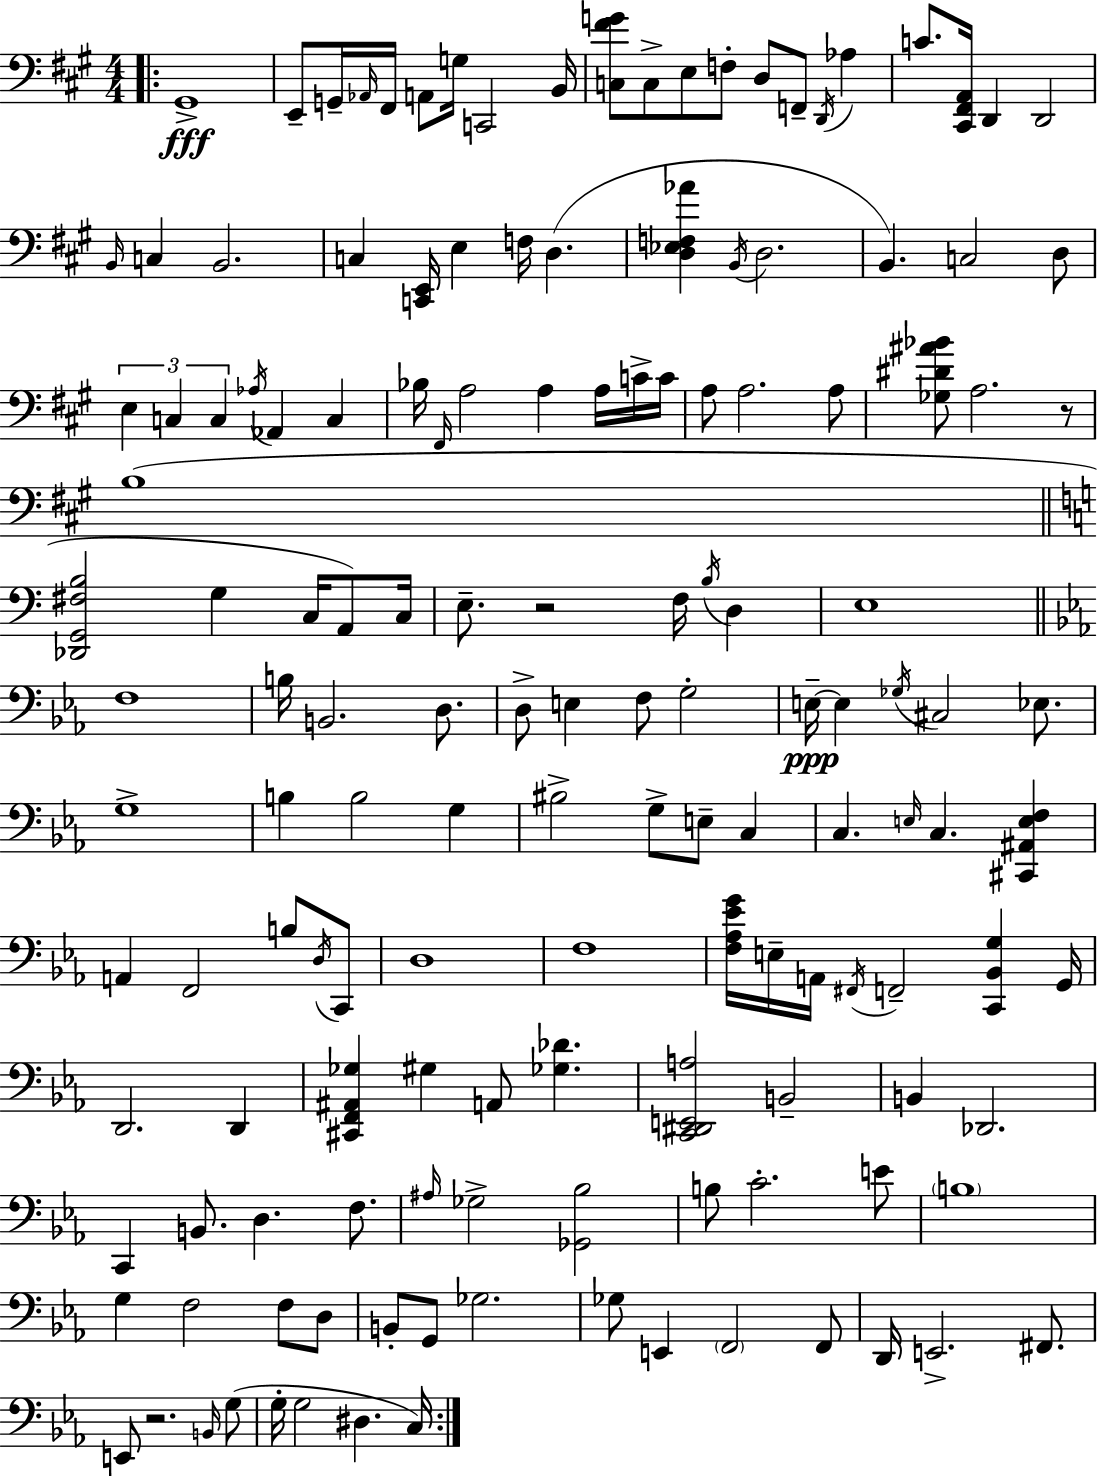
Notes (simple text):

G#2/w E2/e G2/s {Ab2/s} F#2/s A2/e G3/s C2/h B2/s [C3,F#4,G4]/e C3/e E3/e F3/e D3/e F2/e {D2/s} Ab3/q C4/e. [C#2,F#2,A2]/s D2/q D2/h {B2/s} C3/q B2/h. C3/q [C2,E2]/s E3/q F3/s D3/q. [D3,Eb3,F3,Ab4]/q {B2/s} D3/h. B2/q. C3/h D3/e 3(E3/q C3/q C3/q) {Ab3/s} Ab2/q C3/q Bb3/s {F#2/s} A3/h A3/q A3/s C4/s C4/s A3/e A3/h. A3/e [Gb3,D#4,A#4,Bb4]/e A3/h. R/e B3/w [Db2,G2,F#3,B3]/h G3/q C3/s A2/e C3/s E3/e. R/h F3/s {B3/s} D3/q E3/w F3/w B3/s B2/h. D3/e. D3/e E3/q F3/e G3/h E3/s E3/q {Gb3/s} C#3/h Eb3/e. G3/w B3/q B3/h G3/q B#3/h G3/e E3/e C3/q C3/q. {E3/s} C3/q. [C#2,A#2,E3,F3]/q A2/q F2/h B3/e {D3/s} C2/e D3/w F3/w [F3,Ab3,Eb4,G4]/s E3/s A2/s {F#2/s} F2/h [C2,Bb2,G3]/q G2/s D2/h. D2/q [C#2,F2,A#2,Gb3]/q G#3/q A2/e [Gb3,Db4]/q. [C2,D#2,E2,A3]/h B2/h B2/q Db2/h. C2/q B2/e. D3/q. F3/e. {A#3/s} Gb3/h [Gb2,Bb3]/h B3/e C4/h. E4/e B3/w G3/q F3/h F3/e D3/e B2/e G2/e Gb3/h. Gb3/e E2/q F2/h F2/e D2/s E2/h. F#2/e. E2/e R/h. {B2/s} G3/e G3/s G3/h D#3/q. C3/s